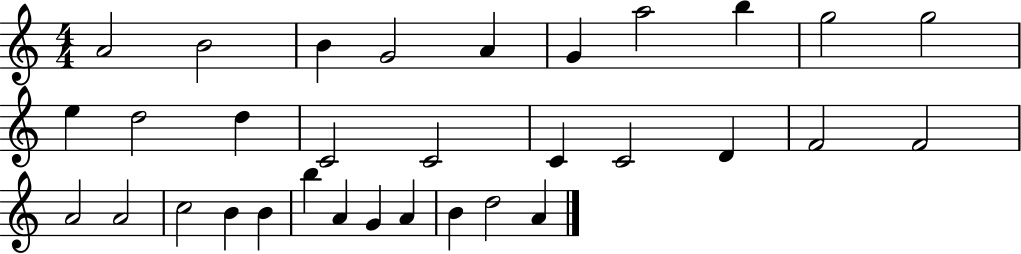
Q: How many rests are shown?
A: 0